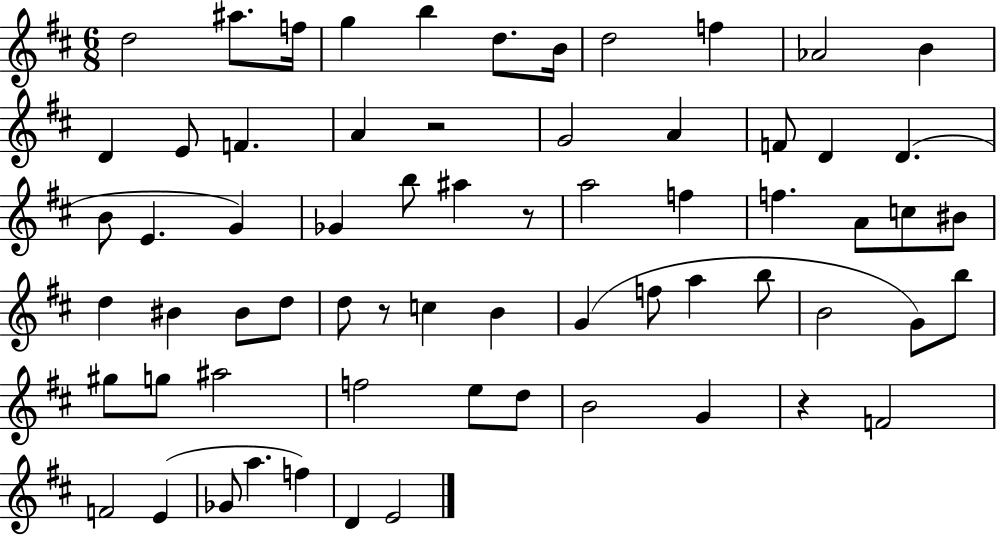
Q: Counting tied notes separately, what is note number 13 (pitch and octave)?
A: E4